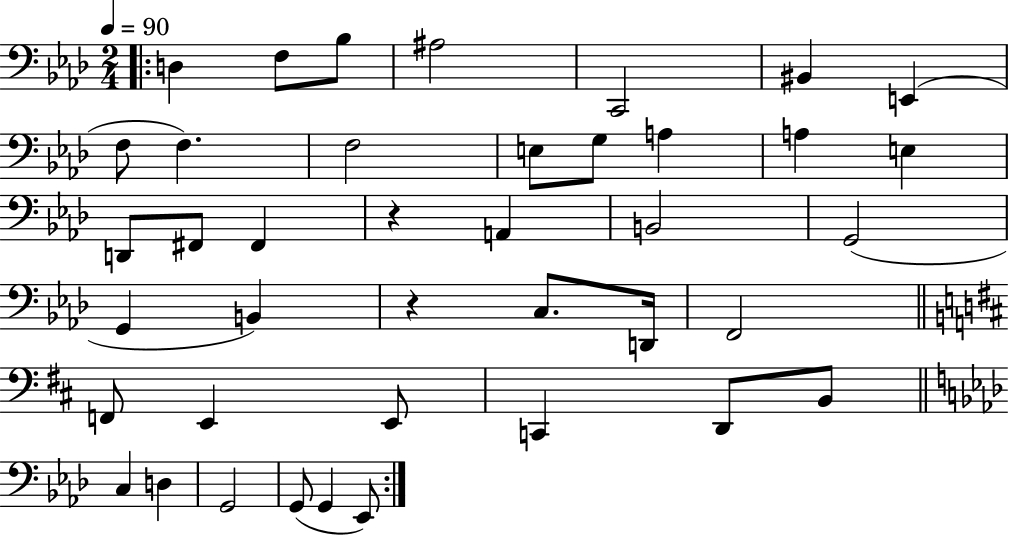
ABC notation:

X:1
T:
M:2/4
L:1/8
Q:1/4=90
K:Ab clef=bass
|: =D,2 F, B, | ^A,4 | C,,4 | ^B,,2 (=E,,2 |
F, F,3) | F,4 | =E, G, =A,2 | =A,2 =E,2 |
=D,, ^F,, ^F,,2 | z2 =A,,2 | =B,,4 | (G,,4 |
G,,2 =B,,2) | z2 C,3/2 =D,,/2 | F,,4 ||
K:Bm clef=bass
=F,, E,,2 E,, | =C,,2 D,, B,, ||
K:Ab clef=bass
C,2 =D,2 | G,,4 | (G,, G,,2 E,,) :|